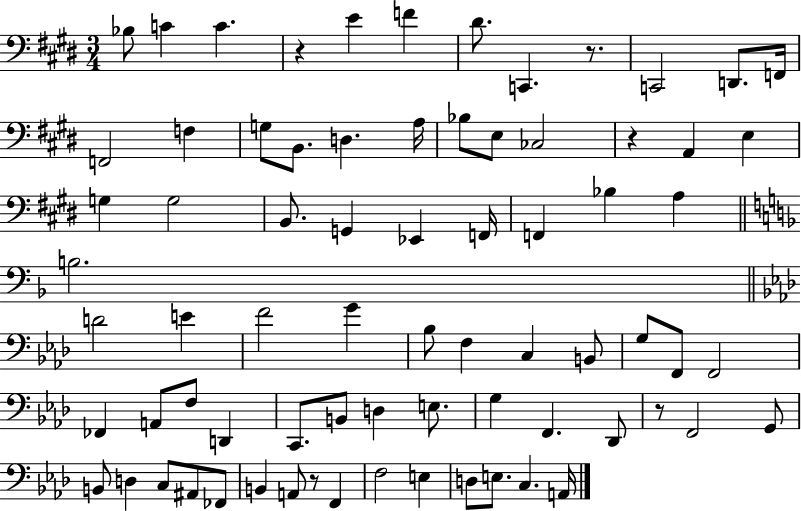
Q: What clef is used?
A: bass